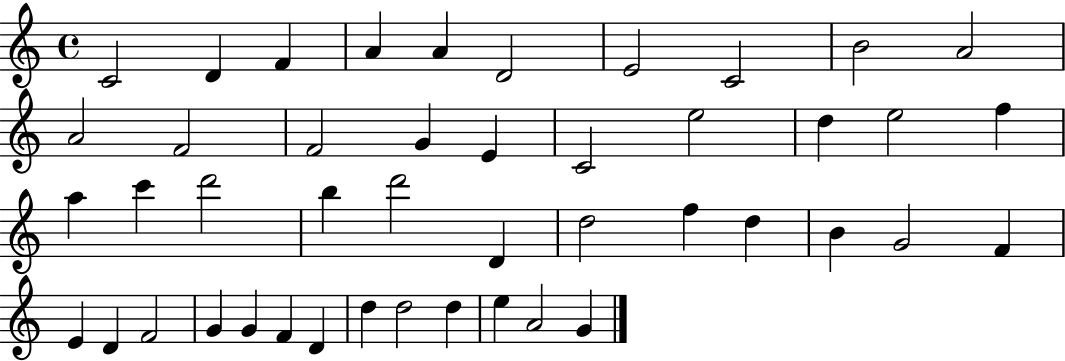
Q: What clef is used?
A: treble